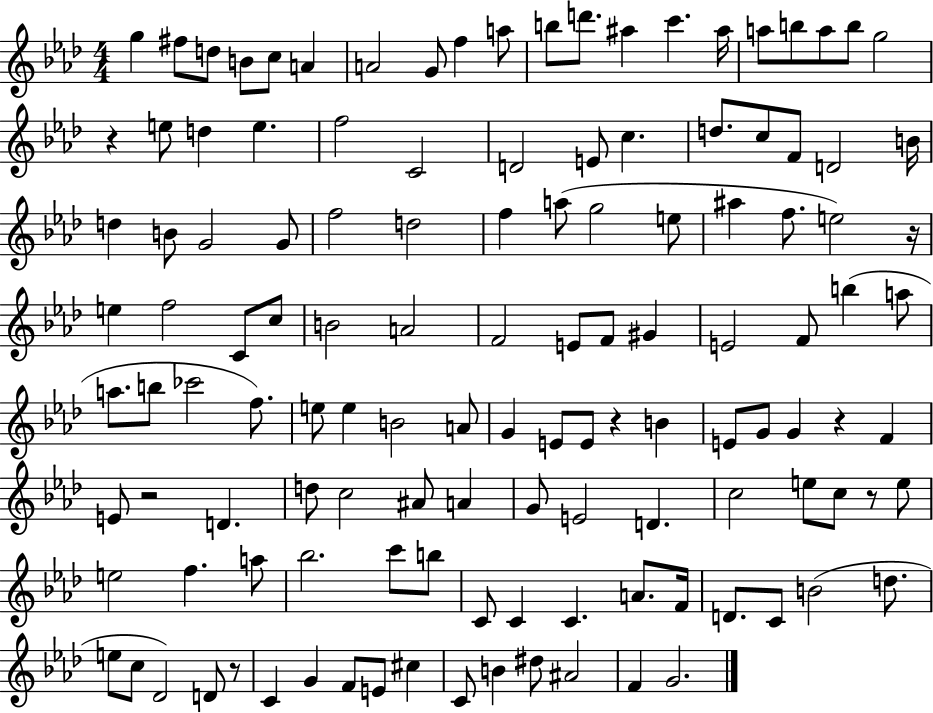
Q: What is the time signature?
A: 4/4